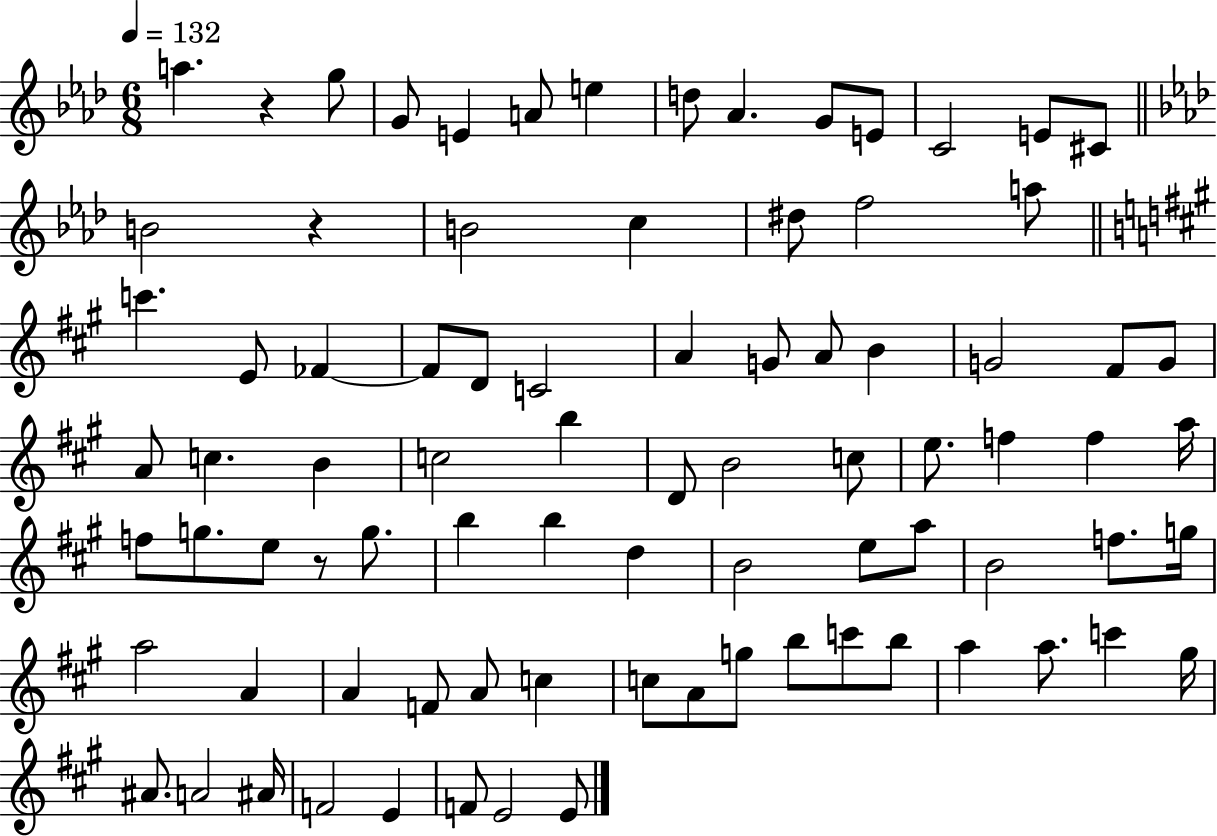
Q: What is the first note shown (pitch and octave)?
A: A5